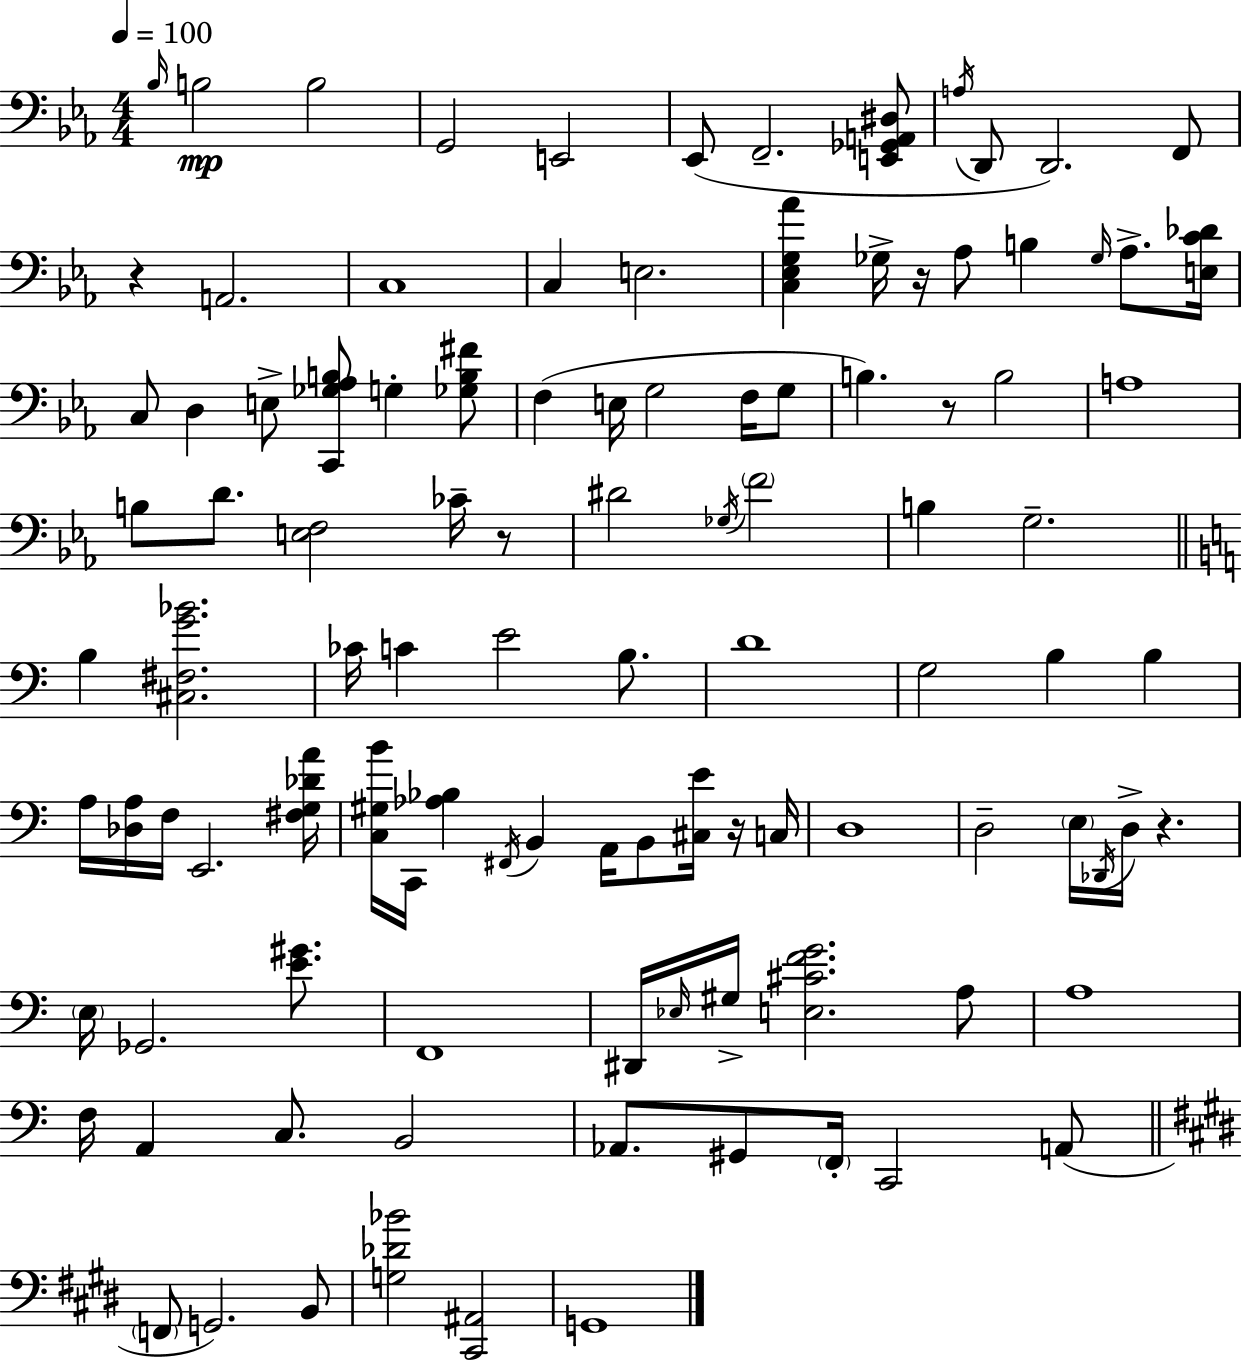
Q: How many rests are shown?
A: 6